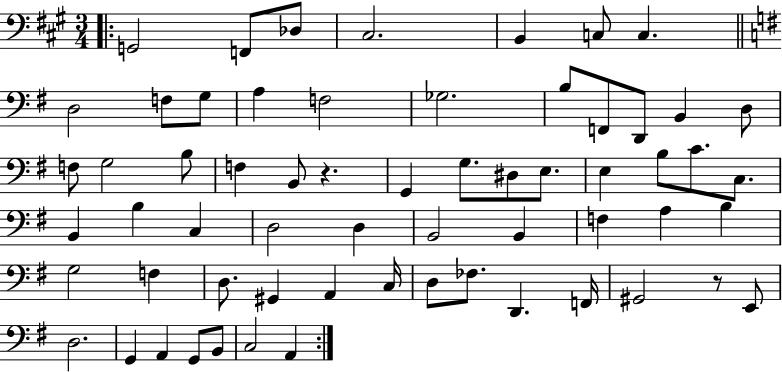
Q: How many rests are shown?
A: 2